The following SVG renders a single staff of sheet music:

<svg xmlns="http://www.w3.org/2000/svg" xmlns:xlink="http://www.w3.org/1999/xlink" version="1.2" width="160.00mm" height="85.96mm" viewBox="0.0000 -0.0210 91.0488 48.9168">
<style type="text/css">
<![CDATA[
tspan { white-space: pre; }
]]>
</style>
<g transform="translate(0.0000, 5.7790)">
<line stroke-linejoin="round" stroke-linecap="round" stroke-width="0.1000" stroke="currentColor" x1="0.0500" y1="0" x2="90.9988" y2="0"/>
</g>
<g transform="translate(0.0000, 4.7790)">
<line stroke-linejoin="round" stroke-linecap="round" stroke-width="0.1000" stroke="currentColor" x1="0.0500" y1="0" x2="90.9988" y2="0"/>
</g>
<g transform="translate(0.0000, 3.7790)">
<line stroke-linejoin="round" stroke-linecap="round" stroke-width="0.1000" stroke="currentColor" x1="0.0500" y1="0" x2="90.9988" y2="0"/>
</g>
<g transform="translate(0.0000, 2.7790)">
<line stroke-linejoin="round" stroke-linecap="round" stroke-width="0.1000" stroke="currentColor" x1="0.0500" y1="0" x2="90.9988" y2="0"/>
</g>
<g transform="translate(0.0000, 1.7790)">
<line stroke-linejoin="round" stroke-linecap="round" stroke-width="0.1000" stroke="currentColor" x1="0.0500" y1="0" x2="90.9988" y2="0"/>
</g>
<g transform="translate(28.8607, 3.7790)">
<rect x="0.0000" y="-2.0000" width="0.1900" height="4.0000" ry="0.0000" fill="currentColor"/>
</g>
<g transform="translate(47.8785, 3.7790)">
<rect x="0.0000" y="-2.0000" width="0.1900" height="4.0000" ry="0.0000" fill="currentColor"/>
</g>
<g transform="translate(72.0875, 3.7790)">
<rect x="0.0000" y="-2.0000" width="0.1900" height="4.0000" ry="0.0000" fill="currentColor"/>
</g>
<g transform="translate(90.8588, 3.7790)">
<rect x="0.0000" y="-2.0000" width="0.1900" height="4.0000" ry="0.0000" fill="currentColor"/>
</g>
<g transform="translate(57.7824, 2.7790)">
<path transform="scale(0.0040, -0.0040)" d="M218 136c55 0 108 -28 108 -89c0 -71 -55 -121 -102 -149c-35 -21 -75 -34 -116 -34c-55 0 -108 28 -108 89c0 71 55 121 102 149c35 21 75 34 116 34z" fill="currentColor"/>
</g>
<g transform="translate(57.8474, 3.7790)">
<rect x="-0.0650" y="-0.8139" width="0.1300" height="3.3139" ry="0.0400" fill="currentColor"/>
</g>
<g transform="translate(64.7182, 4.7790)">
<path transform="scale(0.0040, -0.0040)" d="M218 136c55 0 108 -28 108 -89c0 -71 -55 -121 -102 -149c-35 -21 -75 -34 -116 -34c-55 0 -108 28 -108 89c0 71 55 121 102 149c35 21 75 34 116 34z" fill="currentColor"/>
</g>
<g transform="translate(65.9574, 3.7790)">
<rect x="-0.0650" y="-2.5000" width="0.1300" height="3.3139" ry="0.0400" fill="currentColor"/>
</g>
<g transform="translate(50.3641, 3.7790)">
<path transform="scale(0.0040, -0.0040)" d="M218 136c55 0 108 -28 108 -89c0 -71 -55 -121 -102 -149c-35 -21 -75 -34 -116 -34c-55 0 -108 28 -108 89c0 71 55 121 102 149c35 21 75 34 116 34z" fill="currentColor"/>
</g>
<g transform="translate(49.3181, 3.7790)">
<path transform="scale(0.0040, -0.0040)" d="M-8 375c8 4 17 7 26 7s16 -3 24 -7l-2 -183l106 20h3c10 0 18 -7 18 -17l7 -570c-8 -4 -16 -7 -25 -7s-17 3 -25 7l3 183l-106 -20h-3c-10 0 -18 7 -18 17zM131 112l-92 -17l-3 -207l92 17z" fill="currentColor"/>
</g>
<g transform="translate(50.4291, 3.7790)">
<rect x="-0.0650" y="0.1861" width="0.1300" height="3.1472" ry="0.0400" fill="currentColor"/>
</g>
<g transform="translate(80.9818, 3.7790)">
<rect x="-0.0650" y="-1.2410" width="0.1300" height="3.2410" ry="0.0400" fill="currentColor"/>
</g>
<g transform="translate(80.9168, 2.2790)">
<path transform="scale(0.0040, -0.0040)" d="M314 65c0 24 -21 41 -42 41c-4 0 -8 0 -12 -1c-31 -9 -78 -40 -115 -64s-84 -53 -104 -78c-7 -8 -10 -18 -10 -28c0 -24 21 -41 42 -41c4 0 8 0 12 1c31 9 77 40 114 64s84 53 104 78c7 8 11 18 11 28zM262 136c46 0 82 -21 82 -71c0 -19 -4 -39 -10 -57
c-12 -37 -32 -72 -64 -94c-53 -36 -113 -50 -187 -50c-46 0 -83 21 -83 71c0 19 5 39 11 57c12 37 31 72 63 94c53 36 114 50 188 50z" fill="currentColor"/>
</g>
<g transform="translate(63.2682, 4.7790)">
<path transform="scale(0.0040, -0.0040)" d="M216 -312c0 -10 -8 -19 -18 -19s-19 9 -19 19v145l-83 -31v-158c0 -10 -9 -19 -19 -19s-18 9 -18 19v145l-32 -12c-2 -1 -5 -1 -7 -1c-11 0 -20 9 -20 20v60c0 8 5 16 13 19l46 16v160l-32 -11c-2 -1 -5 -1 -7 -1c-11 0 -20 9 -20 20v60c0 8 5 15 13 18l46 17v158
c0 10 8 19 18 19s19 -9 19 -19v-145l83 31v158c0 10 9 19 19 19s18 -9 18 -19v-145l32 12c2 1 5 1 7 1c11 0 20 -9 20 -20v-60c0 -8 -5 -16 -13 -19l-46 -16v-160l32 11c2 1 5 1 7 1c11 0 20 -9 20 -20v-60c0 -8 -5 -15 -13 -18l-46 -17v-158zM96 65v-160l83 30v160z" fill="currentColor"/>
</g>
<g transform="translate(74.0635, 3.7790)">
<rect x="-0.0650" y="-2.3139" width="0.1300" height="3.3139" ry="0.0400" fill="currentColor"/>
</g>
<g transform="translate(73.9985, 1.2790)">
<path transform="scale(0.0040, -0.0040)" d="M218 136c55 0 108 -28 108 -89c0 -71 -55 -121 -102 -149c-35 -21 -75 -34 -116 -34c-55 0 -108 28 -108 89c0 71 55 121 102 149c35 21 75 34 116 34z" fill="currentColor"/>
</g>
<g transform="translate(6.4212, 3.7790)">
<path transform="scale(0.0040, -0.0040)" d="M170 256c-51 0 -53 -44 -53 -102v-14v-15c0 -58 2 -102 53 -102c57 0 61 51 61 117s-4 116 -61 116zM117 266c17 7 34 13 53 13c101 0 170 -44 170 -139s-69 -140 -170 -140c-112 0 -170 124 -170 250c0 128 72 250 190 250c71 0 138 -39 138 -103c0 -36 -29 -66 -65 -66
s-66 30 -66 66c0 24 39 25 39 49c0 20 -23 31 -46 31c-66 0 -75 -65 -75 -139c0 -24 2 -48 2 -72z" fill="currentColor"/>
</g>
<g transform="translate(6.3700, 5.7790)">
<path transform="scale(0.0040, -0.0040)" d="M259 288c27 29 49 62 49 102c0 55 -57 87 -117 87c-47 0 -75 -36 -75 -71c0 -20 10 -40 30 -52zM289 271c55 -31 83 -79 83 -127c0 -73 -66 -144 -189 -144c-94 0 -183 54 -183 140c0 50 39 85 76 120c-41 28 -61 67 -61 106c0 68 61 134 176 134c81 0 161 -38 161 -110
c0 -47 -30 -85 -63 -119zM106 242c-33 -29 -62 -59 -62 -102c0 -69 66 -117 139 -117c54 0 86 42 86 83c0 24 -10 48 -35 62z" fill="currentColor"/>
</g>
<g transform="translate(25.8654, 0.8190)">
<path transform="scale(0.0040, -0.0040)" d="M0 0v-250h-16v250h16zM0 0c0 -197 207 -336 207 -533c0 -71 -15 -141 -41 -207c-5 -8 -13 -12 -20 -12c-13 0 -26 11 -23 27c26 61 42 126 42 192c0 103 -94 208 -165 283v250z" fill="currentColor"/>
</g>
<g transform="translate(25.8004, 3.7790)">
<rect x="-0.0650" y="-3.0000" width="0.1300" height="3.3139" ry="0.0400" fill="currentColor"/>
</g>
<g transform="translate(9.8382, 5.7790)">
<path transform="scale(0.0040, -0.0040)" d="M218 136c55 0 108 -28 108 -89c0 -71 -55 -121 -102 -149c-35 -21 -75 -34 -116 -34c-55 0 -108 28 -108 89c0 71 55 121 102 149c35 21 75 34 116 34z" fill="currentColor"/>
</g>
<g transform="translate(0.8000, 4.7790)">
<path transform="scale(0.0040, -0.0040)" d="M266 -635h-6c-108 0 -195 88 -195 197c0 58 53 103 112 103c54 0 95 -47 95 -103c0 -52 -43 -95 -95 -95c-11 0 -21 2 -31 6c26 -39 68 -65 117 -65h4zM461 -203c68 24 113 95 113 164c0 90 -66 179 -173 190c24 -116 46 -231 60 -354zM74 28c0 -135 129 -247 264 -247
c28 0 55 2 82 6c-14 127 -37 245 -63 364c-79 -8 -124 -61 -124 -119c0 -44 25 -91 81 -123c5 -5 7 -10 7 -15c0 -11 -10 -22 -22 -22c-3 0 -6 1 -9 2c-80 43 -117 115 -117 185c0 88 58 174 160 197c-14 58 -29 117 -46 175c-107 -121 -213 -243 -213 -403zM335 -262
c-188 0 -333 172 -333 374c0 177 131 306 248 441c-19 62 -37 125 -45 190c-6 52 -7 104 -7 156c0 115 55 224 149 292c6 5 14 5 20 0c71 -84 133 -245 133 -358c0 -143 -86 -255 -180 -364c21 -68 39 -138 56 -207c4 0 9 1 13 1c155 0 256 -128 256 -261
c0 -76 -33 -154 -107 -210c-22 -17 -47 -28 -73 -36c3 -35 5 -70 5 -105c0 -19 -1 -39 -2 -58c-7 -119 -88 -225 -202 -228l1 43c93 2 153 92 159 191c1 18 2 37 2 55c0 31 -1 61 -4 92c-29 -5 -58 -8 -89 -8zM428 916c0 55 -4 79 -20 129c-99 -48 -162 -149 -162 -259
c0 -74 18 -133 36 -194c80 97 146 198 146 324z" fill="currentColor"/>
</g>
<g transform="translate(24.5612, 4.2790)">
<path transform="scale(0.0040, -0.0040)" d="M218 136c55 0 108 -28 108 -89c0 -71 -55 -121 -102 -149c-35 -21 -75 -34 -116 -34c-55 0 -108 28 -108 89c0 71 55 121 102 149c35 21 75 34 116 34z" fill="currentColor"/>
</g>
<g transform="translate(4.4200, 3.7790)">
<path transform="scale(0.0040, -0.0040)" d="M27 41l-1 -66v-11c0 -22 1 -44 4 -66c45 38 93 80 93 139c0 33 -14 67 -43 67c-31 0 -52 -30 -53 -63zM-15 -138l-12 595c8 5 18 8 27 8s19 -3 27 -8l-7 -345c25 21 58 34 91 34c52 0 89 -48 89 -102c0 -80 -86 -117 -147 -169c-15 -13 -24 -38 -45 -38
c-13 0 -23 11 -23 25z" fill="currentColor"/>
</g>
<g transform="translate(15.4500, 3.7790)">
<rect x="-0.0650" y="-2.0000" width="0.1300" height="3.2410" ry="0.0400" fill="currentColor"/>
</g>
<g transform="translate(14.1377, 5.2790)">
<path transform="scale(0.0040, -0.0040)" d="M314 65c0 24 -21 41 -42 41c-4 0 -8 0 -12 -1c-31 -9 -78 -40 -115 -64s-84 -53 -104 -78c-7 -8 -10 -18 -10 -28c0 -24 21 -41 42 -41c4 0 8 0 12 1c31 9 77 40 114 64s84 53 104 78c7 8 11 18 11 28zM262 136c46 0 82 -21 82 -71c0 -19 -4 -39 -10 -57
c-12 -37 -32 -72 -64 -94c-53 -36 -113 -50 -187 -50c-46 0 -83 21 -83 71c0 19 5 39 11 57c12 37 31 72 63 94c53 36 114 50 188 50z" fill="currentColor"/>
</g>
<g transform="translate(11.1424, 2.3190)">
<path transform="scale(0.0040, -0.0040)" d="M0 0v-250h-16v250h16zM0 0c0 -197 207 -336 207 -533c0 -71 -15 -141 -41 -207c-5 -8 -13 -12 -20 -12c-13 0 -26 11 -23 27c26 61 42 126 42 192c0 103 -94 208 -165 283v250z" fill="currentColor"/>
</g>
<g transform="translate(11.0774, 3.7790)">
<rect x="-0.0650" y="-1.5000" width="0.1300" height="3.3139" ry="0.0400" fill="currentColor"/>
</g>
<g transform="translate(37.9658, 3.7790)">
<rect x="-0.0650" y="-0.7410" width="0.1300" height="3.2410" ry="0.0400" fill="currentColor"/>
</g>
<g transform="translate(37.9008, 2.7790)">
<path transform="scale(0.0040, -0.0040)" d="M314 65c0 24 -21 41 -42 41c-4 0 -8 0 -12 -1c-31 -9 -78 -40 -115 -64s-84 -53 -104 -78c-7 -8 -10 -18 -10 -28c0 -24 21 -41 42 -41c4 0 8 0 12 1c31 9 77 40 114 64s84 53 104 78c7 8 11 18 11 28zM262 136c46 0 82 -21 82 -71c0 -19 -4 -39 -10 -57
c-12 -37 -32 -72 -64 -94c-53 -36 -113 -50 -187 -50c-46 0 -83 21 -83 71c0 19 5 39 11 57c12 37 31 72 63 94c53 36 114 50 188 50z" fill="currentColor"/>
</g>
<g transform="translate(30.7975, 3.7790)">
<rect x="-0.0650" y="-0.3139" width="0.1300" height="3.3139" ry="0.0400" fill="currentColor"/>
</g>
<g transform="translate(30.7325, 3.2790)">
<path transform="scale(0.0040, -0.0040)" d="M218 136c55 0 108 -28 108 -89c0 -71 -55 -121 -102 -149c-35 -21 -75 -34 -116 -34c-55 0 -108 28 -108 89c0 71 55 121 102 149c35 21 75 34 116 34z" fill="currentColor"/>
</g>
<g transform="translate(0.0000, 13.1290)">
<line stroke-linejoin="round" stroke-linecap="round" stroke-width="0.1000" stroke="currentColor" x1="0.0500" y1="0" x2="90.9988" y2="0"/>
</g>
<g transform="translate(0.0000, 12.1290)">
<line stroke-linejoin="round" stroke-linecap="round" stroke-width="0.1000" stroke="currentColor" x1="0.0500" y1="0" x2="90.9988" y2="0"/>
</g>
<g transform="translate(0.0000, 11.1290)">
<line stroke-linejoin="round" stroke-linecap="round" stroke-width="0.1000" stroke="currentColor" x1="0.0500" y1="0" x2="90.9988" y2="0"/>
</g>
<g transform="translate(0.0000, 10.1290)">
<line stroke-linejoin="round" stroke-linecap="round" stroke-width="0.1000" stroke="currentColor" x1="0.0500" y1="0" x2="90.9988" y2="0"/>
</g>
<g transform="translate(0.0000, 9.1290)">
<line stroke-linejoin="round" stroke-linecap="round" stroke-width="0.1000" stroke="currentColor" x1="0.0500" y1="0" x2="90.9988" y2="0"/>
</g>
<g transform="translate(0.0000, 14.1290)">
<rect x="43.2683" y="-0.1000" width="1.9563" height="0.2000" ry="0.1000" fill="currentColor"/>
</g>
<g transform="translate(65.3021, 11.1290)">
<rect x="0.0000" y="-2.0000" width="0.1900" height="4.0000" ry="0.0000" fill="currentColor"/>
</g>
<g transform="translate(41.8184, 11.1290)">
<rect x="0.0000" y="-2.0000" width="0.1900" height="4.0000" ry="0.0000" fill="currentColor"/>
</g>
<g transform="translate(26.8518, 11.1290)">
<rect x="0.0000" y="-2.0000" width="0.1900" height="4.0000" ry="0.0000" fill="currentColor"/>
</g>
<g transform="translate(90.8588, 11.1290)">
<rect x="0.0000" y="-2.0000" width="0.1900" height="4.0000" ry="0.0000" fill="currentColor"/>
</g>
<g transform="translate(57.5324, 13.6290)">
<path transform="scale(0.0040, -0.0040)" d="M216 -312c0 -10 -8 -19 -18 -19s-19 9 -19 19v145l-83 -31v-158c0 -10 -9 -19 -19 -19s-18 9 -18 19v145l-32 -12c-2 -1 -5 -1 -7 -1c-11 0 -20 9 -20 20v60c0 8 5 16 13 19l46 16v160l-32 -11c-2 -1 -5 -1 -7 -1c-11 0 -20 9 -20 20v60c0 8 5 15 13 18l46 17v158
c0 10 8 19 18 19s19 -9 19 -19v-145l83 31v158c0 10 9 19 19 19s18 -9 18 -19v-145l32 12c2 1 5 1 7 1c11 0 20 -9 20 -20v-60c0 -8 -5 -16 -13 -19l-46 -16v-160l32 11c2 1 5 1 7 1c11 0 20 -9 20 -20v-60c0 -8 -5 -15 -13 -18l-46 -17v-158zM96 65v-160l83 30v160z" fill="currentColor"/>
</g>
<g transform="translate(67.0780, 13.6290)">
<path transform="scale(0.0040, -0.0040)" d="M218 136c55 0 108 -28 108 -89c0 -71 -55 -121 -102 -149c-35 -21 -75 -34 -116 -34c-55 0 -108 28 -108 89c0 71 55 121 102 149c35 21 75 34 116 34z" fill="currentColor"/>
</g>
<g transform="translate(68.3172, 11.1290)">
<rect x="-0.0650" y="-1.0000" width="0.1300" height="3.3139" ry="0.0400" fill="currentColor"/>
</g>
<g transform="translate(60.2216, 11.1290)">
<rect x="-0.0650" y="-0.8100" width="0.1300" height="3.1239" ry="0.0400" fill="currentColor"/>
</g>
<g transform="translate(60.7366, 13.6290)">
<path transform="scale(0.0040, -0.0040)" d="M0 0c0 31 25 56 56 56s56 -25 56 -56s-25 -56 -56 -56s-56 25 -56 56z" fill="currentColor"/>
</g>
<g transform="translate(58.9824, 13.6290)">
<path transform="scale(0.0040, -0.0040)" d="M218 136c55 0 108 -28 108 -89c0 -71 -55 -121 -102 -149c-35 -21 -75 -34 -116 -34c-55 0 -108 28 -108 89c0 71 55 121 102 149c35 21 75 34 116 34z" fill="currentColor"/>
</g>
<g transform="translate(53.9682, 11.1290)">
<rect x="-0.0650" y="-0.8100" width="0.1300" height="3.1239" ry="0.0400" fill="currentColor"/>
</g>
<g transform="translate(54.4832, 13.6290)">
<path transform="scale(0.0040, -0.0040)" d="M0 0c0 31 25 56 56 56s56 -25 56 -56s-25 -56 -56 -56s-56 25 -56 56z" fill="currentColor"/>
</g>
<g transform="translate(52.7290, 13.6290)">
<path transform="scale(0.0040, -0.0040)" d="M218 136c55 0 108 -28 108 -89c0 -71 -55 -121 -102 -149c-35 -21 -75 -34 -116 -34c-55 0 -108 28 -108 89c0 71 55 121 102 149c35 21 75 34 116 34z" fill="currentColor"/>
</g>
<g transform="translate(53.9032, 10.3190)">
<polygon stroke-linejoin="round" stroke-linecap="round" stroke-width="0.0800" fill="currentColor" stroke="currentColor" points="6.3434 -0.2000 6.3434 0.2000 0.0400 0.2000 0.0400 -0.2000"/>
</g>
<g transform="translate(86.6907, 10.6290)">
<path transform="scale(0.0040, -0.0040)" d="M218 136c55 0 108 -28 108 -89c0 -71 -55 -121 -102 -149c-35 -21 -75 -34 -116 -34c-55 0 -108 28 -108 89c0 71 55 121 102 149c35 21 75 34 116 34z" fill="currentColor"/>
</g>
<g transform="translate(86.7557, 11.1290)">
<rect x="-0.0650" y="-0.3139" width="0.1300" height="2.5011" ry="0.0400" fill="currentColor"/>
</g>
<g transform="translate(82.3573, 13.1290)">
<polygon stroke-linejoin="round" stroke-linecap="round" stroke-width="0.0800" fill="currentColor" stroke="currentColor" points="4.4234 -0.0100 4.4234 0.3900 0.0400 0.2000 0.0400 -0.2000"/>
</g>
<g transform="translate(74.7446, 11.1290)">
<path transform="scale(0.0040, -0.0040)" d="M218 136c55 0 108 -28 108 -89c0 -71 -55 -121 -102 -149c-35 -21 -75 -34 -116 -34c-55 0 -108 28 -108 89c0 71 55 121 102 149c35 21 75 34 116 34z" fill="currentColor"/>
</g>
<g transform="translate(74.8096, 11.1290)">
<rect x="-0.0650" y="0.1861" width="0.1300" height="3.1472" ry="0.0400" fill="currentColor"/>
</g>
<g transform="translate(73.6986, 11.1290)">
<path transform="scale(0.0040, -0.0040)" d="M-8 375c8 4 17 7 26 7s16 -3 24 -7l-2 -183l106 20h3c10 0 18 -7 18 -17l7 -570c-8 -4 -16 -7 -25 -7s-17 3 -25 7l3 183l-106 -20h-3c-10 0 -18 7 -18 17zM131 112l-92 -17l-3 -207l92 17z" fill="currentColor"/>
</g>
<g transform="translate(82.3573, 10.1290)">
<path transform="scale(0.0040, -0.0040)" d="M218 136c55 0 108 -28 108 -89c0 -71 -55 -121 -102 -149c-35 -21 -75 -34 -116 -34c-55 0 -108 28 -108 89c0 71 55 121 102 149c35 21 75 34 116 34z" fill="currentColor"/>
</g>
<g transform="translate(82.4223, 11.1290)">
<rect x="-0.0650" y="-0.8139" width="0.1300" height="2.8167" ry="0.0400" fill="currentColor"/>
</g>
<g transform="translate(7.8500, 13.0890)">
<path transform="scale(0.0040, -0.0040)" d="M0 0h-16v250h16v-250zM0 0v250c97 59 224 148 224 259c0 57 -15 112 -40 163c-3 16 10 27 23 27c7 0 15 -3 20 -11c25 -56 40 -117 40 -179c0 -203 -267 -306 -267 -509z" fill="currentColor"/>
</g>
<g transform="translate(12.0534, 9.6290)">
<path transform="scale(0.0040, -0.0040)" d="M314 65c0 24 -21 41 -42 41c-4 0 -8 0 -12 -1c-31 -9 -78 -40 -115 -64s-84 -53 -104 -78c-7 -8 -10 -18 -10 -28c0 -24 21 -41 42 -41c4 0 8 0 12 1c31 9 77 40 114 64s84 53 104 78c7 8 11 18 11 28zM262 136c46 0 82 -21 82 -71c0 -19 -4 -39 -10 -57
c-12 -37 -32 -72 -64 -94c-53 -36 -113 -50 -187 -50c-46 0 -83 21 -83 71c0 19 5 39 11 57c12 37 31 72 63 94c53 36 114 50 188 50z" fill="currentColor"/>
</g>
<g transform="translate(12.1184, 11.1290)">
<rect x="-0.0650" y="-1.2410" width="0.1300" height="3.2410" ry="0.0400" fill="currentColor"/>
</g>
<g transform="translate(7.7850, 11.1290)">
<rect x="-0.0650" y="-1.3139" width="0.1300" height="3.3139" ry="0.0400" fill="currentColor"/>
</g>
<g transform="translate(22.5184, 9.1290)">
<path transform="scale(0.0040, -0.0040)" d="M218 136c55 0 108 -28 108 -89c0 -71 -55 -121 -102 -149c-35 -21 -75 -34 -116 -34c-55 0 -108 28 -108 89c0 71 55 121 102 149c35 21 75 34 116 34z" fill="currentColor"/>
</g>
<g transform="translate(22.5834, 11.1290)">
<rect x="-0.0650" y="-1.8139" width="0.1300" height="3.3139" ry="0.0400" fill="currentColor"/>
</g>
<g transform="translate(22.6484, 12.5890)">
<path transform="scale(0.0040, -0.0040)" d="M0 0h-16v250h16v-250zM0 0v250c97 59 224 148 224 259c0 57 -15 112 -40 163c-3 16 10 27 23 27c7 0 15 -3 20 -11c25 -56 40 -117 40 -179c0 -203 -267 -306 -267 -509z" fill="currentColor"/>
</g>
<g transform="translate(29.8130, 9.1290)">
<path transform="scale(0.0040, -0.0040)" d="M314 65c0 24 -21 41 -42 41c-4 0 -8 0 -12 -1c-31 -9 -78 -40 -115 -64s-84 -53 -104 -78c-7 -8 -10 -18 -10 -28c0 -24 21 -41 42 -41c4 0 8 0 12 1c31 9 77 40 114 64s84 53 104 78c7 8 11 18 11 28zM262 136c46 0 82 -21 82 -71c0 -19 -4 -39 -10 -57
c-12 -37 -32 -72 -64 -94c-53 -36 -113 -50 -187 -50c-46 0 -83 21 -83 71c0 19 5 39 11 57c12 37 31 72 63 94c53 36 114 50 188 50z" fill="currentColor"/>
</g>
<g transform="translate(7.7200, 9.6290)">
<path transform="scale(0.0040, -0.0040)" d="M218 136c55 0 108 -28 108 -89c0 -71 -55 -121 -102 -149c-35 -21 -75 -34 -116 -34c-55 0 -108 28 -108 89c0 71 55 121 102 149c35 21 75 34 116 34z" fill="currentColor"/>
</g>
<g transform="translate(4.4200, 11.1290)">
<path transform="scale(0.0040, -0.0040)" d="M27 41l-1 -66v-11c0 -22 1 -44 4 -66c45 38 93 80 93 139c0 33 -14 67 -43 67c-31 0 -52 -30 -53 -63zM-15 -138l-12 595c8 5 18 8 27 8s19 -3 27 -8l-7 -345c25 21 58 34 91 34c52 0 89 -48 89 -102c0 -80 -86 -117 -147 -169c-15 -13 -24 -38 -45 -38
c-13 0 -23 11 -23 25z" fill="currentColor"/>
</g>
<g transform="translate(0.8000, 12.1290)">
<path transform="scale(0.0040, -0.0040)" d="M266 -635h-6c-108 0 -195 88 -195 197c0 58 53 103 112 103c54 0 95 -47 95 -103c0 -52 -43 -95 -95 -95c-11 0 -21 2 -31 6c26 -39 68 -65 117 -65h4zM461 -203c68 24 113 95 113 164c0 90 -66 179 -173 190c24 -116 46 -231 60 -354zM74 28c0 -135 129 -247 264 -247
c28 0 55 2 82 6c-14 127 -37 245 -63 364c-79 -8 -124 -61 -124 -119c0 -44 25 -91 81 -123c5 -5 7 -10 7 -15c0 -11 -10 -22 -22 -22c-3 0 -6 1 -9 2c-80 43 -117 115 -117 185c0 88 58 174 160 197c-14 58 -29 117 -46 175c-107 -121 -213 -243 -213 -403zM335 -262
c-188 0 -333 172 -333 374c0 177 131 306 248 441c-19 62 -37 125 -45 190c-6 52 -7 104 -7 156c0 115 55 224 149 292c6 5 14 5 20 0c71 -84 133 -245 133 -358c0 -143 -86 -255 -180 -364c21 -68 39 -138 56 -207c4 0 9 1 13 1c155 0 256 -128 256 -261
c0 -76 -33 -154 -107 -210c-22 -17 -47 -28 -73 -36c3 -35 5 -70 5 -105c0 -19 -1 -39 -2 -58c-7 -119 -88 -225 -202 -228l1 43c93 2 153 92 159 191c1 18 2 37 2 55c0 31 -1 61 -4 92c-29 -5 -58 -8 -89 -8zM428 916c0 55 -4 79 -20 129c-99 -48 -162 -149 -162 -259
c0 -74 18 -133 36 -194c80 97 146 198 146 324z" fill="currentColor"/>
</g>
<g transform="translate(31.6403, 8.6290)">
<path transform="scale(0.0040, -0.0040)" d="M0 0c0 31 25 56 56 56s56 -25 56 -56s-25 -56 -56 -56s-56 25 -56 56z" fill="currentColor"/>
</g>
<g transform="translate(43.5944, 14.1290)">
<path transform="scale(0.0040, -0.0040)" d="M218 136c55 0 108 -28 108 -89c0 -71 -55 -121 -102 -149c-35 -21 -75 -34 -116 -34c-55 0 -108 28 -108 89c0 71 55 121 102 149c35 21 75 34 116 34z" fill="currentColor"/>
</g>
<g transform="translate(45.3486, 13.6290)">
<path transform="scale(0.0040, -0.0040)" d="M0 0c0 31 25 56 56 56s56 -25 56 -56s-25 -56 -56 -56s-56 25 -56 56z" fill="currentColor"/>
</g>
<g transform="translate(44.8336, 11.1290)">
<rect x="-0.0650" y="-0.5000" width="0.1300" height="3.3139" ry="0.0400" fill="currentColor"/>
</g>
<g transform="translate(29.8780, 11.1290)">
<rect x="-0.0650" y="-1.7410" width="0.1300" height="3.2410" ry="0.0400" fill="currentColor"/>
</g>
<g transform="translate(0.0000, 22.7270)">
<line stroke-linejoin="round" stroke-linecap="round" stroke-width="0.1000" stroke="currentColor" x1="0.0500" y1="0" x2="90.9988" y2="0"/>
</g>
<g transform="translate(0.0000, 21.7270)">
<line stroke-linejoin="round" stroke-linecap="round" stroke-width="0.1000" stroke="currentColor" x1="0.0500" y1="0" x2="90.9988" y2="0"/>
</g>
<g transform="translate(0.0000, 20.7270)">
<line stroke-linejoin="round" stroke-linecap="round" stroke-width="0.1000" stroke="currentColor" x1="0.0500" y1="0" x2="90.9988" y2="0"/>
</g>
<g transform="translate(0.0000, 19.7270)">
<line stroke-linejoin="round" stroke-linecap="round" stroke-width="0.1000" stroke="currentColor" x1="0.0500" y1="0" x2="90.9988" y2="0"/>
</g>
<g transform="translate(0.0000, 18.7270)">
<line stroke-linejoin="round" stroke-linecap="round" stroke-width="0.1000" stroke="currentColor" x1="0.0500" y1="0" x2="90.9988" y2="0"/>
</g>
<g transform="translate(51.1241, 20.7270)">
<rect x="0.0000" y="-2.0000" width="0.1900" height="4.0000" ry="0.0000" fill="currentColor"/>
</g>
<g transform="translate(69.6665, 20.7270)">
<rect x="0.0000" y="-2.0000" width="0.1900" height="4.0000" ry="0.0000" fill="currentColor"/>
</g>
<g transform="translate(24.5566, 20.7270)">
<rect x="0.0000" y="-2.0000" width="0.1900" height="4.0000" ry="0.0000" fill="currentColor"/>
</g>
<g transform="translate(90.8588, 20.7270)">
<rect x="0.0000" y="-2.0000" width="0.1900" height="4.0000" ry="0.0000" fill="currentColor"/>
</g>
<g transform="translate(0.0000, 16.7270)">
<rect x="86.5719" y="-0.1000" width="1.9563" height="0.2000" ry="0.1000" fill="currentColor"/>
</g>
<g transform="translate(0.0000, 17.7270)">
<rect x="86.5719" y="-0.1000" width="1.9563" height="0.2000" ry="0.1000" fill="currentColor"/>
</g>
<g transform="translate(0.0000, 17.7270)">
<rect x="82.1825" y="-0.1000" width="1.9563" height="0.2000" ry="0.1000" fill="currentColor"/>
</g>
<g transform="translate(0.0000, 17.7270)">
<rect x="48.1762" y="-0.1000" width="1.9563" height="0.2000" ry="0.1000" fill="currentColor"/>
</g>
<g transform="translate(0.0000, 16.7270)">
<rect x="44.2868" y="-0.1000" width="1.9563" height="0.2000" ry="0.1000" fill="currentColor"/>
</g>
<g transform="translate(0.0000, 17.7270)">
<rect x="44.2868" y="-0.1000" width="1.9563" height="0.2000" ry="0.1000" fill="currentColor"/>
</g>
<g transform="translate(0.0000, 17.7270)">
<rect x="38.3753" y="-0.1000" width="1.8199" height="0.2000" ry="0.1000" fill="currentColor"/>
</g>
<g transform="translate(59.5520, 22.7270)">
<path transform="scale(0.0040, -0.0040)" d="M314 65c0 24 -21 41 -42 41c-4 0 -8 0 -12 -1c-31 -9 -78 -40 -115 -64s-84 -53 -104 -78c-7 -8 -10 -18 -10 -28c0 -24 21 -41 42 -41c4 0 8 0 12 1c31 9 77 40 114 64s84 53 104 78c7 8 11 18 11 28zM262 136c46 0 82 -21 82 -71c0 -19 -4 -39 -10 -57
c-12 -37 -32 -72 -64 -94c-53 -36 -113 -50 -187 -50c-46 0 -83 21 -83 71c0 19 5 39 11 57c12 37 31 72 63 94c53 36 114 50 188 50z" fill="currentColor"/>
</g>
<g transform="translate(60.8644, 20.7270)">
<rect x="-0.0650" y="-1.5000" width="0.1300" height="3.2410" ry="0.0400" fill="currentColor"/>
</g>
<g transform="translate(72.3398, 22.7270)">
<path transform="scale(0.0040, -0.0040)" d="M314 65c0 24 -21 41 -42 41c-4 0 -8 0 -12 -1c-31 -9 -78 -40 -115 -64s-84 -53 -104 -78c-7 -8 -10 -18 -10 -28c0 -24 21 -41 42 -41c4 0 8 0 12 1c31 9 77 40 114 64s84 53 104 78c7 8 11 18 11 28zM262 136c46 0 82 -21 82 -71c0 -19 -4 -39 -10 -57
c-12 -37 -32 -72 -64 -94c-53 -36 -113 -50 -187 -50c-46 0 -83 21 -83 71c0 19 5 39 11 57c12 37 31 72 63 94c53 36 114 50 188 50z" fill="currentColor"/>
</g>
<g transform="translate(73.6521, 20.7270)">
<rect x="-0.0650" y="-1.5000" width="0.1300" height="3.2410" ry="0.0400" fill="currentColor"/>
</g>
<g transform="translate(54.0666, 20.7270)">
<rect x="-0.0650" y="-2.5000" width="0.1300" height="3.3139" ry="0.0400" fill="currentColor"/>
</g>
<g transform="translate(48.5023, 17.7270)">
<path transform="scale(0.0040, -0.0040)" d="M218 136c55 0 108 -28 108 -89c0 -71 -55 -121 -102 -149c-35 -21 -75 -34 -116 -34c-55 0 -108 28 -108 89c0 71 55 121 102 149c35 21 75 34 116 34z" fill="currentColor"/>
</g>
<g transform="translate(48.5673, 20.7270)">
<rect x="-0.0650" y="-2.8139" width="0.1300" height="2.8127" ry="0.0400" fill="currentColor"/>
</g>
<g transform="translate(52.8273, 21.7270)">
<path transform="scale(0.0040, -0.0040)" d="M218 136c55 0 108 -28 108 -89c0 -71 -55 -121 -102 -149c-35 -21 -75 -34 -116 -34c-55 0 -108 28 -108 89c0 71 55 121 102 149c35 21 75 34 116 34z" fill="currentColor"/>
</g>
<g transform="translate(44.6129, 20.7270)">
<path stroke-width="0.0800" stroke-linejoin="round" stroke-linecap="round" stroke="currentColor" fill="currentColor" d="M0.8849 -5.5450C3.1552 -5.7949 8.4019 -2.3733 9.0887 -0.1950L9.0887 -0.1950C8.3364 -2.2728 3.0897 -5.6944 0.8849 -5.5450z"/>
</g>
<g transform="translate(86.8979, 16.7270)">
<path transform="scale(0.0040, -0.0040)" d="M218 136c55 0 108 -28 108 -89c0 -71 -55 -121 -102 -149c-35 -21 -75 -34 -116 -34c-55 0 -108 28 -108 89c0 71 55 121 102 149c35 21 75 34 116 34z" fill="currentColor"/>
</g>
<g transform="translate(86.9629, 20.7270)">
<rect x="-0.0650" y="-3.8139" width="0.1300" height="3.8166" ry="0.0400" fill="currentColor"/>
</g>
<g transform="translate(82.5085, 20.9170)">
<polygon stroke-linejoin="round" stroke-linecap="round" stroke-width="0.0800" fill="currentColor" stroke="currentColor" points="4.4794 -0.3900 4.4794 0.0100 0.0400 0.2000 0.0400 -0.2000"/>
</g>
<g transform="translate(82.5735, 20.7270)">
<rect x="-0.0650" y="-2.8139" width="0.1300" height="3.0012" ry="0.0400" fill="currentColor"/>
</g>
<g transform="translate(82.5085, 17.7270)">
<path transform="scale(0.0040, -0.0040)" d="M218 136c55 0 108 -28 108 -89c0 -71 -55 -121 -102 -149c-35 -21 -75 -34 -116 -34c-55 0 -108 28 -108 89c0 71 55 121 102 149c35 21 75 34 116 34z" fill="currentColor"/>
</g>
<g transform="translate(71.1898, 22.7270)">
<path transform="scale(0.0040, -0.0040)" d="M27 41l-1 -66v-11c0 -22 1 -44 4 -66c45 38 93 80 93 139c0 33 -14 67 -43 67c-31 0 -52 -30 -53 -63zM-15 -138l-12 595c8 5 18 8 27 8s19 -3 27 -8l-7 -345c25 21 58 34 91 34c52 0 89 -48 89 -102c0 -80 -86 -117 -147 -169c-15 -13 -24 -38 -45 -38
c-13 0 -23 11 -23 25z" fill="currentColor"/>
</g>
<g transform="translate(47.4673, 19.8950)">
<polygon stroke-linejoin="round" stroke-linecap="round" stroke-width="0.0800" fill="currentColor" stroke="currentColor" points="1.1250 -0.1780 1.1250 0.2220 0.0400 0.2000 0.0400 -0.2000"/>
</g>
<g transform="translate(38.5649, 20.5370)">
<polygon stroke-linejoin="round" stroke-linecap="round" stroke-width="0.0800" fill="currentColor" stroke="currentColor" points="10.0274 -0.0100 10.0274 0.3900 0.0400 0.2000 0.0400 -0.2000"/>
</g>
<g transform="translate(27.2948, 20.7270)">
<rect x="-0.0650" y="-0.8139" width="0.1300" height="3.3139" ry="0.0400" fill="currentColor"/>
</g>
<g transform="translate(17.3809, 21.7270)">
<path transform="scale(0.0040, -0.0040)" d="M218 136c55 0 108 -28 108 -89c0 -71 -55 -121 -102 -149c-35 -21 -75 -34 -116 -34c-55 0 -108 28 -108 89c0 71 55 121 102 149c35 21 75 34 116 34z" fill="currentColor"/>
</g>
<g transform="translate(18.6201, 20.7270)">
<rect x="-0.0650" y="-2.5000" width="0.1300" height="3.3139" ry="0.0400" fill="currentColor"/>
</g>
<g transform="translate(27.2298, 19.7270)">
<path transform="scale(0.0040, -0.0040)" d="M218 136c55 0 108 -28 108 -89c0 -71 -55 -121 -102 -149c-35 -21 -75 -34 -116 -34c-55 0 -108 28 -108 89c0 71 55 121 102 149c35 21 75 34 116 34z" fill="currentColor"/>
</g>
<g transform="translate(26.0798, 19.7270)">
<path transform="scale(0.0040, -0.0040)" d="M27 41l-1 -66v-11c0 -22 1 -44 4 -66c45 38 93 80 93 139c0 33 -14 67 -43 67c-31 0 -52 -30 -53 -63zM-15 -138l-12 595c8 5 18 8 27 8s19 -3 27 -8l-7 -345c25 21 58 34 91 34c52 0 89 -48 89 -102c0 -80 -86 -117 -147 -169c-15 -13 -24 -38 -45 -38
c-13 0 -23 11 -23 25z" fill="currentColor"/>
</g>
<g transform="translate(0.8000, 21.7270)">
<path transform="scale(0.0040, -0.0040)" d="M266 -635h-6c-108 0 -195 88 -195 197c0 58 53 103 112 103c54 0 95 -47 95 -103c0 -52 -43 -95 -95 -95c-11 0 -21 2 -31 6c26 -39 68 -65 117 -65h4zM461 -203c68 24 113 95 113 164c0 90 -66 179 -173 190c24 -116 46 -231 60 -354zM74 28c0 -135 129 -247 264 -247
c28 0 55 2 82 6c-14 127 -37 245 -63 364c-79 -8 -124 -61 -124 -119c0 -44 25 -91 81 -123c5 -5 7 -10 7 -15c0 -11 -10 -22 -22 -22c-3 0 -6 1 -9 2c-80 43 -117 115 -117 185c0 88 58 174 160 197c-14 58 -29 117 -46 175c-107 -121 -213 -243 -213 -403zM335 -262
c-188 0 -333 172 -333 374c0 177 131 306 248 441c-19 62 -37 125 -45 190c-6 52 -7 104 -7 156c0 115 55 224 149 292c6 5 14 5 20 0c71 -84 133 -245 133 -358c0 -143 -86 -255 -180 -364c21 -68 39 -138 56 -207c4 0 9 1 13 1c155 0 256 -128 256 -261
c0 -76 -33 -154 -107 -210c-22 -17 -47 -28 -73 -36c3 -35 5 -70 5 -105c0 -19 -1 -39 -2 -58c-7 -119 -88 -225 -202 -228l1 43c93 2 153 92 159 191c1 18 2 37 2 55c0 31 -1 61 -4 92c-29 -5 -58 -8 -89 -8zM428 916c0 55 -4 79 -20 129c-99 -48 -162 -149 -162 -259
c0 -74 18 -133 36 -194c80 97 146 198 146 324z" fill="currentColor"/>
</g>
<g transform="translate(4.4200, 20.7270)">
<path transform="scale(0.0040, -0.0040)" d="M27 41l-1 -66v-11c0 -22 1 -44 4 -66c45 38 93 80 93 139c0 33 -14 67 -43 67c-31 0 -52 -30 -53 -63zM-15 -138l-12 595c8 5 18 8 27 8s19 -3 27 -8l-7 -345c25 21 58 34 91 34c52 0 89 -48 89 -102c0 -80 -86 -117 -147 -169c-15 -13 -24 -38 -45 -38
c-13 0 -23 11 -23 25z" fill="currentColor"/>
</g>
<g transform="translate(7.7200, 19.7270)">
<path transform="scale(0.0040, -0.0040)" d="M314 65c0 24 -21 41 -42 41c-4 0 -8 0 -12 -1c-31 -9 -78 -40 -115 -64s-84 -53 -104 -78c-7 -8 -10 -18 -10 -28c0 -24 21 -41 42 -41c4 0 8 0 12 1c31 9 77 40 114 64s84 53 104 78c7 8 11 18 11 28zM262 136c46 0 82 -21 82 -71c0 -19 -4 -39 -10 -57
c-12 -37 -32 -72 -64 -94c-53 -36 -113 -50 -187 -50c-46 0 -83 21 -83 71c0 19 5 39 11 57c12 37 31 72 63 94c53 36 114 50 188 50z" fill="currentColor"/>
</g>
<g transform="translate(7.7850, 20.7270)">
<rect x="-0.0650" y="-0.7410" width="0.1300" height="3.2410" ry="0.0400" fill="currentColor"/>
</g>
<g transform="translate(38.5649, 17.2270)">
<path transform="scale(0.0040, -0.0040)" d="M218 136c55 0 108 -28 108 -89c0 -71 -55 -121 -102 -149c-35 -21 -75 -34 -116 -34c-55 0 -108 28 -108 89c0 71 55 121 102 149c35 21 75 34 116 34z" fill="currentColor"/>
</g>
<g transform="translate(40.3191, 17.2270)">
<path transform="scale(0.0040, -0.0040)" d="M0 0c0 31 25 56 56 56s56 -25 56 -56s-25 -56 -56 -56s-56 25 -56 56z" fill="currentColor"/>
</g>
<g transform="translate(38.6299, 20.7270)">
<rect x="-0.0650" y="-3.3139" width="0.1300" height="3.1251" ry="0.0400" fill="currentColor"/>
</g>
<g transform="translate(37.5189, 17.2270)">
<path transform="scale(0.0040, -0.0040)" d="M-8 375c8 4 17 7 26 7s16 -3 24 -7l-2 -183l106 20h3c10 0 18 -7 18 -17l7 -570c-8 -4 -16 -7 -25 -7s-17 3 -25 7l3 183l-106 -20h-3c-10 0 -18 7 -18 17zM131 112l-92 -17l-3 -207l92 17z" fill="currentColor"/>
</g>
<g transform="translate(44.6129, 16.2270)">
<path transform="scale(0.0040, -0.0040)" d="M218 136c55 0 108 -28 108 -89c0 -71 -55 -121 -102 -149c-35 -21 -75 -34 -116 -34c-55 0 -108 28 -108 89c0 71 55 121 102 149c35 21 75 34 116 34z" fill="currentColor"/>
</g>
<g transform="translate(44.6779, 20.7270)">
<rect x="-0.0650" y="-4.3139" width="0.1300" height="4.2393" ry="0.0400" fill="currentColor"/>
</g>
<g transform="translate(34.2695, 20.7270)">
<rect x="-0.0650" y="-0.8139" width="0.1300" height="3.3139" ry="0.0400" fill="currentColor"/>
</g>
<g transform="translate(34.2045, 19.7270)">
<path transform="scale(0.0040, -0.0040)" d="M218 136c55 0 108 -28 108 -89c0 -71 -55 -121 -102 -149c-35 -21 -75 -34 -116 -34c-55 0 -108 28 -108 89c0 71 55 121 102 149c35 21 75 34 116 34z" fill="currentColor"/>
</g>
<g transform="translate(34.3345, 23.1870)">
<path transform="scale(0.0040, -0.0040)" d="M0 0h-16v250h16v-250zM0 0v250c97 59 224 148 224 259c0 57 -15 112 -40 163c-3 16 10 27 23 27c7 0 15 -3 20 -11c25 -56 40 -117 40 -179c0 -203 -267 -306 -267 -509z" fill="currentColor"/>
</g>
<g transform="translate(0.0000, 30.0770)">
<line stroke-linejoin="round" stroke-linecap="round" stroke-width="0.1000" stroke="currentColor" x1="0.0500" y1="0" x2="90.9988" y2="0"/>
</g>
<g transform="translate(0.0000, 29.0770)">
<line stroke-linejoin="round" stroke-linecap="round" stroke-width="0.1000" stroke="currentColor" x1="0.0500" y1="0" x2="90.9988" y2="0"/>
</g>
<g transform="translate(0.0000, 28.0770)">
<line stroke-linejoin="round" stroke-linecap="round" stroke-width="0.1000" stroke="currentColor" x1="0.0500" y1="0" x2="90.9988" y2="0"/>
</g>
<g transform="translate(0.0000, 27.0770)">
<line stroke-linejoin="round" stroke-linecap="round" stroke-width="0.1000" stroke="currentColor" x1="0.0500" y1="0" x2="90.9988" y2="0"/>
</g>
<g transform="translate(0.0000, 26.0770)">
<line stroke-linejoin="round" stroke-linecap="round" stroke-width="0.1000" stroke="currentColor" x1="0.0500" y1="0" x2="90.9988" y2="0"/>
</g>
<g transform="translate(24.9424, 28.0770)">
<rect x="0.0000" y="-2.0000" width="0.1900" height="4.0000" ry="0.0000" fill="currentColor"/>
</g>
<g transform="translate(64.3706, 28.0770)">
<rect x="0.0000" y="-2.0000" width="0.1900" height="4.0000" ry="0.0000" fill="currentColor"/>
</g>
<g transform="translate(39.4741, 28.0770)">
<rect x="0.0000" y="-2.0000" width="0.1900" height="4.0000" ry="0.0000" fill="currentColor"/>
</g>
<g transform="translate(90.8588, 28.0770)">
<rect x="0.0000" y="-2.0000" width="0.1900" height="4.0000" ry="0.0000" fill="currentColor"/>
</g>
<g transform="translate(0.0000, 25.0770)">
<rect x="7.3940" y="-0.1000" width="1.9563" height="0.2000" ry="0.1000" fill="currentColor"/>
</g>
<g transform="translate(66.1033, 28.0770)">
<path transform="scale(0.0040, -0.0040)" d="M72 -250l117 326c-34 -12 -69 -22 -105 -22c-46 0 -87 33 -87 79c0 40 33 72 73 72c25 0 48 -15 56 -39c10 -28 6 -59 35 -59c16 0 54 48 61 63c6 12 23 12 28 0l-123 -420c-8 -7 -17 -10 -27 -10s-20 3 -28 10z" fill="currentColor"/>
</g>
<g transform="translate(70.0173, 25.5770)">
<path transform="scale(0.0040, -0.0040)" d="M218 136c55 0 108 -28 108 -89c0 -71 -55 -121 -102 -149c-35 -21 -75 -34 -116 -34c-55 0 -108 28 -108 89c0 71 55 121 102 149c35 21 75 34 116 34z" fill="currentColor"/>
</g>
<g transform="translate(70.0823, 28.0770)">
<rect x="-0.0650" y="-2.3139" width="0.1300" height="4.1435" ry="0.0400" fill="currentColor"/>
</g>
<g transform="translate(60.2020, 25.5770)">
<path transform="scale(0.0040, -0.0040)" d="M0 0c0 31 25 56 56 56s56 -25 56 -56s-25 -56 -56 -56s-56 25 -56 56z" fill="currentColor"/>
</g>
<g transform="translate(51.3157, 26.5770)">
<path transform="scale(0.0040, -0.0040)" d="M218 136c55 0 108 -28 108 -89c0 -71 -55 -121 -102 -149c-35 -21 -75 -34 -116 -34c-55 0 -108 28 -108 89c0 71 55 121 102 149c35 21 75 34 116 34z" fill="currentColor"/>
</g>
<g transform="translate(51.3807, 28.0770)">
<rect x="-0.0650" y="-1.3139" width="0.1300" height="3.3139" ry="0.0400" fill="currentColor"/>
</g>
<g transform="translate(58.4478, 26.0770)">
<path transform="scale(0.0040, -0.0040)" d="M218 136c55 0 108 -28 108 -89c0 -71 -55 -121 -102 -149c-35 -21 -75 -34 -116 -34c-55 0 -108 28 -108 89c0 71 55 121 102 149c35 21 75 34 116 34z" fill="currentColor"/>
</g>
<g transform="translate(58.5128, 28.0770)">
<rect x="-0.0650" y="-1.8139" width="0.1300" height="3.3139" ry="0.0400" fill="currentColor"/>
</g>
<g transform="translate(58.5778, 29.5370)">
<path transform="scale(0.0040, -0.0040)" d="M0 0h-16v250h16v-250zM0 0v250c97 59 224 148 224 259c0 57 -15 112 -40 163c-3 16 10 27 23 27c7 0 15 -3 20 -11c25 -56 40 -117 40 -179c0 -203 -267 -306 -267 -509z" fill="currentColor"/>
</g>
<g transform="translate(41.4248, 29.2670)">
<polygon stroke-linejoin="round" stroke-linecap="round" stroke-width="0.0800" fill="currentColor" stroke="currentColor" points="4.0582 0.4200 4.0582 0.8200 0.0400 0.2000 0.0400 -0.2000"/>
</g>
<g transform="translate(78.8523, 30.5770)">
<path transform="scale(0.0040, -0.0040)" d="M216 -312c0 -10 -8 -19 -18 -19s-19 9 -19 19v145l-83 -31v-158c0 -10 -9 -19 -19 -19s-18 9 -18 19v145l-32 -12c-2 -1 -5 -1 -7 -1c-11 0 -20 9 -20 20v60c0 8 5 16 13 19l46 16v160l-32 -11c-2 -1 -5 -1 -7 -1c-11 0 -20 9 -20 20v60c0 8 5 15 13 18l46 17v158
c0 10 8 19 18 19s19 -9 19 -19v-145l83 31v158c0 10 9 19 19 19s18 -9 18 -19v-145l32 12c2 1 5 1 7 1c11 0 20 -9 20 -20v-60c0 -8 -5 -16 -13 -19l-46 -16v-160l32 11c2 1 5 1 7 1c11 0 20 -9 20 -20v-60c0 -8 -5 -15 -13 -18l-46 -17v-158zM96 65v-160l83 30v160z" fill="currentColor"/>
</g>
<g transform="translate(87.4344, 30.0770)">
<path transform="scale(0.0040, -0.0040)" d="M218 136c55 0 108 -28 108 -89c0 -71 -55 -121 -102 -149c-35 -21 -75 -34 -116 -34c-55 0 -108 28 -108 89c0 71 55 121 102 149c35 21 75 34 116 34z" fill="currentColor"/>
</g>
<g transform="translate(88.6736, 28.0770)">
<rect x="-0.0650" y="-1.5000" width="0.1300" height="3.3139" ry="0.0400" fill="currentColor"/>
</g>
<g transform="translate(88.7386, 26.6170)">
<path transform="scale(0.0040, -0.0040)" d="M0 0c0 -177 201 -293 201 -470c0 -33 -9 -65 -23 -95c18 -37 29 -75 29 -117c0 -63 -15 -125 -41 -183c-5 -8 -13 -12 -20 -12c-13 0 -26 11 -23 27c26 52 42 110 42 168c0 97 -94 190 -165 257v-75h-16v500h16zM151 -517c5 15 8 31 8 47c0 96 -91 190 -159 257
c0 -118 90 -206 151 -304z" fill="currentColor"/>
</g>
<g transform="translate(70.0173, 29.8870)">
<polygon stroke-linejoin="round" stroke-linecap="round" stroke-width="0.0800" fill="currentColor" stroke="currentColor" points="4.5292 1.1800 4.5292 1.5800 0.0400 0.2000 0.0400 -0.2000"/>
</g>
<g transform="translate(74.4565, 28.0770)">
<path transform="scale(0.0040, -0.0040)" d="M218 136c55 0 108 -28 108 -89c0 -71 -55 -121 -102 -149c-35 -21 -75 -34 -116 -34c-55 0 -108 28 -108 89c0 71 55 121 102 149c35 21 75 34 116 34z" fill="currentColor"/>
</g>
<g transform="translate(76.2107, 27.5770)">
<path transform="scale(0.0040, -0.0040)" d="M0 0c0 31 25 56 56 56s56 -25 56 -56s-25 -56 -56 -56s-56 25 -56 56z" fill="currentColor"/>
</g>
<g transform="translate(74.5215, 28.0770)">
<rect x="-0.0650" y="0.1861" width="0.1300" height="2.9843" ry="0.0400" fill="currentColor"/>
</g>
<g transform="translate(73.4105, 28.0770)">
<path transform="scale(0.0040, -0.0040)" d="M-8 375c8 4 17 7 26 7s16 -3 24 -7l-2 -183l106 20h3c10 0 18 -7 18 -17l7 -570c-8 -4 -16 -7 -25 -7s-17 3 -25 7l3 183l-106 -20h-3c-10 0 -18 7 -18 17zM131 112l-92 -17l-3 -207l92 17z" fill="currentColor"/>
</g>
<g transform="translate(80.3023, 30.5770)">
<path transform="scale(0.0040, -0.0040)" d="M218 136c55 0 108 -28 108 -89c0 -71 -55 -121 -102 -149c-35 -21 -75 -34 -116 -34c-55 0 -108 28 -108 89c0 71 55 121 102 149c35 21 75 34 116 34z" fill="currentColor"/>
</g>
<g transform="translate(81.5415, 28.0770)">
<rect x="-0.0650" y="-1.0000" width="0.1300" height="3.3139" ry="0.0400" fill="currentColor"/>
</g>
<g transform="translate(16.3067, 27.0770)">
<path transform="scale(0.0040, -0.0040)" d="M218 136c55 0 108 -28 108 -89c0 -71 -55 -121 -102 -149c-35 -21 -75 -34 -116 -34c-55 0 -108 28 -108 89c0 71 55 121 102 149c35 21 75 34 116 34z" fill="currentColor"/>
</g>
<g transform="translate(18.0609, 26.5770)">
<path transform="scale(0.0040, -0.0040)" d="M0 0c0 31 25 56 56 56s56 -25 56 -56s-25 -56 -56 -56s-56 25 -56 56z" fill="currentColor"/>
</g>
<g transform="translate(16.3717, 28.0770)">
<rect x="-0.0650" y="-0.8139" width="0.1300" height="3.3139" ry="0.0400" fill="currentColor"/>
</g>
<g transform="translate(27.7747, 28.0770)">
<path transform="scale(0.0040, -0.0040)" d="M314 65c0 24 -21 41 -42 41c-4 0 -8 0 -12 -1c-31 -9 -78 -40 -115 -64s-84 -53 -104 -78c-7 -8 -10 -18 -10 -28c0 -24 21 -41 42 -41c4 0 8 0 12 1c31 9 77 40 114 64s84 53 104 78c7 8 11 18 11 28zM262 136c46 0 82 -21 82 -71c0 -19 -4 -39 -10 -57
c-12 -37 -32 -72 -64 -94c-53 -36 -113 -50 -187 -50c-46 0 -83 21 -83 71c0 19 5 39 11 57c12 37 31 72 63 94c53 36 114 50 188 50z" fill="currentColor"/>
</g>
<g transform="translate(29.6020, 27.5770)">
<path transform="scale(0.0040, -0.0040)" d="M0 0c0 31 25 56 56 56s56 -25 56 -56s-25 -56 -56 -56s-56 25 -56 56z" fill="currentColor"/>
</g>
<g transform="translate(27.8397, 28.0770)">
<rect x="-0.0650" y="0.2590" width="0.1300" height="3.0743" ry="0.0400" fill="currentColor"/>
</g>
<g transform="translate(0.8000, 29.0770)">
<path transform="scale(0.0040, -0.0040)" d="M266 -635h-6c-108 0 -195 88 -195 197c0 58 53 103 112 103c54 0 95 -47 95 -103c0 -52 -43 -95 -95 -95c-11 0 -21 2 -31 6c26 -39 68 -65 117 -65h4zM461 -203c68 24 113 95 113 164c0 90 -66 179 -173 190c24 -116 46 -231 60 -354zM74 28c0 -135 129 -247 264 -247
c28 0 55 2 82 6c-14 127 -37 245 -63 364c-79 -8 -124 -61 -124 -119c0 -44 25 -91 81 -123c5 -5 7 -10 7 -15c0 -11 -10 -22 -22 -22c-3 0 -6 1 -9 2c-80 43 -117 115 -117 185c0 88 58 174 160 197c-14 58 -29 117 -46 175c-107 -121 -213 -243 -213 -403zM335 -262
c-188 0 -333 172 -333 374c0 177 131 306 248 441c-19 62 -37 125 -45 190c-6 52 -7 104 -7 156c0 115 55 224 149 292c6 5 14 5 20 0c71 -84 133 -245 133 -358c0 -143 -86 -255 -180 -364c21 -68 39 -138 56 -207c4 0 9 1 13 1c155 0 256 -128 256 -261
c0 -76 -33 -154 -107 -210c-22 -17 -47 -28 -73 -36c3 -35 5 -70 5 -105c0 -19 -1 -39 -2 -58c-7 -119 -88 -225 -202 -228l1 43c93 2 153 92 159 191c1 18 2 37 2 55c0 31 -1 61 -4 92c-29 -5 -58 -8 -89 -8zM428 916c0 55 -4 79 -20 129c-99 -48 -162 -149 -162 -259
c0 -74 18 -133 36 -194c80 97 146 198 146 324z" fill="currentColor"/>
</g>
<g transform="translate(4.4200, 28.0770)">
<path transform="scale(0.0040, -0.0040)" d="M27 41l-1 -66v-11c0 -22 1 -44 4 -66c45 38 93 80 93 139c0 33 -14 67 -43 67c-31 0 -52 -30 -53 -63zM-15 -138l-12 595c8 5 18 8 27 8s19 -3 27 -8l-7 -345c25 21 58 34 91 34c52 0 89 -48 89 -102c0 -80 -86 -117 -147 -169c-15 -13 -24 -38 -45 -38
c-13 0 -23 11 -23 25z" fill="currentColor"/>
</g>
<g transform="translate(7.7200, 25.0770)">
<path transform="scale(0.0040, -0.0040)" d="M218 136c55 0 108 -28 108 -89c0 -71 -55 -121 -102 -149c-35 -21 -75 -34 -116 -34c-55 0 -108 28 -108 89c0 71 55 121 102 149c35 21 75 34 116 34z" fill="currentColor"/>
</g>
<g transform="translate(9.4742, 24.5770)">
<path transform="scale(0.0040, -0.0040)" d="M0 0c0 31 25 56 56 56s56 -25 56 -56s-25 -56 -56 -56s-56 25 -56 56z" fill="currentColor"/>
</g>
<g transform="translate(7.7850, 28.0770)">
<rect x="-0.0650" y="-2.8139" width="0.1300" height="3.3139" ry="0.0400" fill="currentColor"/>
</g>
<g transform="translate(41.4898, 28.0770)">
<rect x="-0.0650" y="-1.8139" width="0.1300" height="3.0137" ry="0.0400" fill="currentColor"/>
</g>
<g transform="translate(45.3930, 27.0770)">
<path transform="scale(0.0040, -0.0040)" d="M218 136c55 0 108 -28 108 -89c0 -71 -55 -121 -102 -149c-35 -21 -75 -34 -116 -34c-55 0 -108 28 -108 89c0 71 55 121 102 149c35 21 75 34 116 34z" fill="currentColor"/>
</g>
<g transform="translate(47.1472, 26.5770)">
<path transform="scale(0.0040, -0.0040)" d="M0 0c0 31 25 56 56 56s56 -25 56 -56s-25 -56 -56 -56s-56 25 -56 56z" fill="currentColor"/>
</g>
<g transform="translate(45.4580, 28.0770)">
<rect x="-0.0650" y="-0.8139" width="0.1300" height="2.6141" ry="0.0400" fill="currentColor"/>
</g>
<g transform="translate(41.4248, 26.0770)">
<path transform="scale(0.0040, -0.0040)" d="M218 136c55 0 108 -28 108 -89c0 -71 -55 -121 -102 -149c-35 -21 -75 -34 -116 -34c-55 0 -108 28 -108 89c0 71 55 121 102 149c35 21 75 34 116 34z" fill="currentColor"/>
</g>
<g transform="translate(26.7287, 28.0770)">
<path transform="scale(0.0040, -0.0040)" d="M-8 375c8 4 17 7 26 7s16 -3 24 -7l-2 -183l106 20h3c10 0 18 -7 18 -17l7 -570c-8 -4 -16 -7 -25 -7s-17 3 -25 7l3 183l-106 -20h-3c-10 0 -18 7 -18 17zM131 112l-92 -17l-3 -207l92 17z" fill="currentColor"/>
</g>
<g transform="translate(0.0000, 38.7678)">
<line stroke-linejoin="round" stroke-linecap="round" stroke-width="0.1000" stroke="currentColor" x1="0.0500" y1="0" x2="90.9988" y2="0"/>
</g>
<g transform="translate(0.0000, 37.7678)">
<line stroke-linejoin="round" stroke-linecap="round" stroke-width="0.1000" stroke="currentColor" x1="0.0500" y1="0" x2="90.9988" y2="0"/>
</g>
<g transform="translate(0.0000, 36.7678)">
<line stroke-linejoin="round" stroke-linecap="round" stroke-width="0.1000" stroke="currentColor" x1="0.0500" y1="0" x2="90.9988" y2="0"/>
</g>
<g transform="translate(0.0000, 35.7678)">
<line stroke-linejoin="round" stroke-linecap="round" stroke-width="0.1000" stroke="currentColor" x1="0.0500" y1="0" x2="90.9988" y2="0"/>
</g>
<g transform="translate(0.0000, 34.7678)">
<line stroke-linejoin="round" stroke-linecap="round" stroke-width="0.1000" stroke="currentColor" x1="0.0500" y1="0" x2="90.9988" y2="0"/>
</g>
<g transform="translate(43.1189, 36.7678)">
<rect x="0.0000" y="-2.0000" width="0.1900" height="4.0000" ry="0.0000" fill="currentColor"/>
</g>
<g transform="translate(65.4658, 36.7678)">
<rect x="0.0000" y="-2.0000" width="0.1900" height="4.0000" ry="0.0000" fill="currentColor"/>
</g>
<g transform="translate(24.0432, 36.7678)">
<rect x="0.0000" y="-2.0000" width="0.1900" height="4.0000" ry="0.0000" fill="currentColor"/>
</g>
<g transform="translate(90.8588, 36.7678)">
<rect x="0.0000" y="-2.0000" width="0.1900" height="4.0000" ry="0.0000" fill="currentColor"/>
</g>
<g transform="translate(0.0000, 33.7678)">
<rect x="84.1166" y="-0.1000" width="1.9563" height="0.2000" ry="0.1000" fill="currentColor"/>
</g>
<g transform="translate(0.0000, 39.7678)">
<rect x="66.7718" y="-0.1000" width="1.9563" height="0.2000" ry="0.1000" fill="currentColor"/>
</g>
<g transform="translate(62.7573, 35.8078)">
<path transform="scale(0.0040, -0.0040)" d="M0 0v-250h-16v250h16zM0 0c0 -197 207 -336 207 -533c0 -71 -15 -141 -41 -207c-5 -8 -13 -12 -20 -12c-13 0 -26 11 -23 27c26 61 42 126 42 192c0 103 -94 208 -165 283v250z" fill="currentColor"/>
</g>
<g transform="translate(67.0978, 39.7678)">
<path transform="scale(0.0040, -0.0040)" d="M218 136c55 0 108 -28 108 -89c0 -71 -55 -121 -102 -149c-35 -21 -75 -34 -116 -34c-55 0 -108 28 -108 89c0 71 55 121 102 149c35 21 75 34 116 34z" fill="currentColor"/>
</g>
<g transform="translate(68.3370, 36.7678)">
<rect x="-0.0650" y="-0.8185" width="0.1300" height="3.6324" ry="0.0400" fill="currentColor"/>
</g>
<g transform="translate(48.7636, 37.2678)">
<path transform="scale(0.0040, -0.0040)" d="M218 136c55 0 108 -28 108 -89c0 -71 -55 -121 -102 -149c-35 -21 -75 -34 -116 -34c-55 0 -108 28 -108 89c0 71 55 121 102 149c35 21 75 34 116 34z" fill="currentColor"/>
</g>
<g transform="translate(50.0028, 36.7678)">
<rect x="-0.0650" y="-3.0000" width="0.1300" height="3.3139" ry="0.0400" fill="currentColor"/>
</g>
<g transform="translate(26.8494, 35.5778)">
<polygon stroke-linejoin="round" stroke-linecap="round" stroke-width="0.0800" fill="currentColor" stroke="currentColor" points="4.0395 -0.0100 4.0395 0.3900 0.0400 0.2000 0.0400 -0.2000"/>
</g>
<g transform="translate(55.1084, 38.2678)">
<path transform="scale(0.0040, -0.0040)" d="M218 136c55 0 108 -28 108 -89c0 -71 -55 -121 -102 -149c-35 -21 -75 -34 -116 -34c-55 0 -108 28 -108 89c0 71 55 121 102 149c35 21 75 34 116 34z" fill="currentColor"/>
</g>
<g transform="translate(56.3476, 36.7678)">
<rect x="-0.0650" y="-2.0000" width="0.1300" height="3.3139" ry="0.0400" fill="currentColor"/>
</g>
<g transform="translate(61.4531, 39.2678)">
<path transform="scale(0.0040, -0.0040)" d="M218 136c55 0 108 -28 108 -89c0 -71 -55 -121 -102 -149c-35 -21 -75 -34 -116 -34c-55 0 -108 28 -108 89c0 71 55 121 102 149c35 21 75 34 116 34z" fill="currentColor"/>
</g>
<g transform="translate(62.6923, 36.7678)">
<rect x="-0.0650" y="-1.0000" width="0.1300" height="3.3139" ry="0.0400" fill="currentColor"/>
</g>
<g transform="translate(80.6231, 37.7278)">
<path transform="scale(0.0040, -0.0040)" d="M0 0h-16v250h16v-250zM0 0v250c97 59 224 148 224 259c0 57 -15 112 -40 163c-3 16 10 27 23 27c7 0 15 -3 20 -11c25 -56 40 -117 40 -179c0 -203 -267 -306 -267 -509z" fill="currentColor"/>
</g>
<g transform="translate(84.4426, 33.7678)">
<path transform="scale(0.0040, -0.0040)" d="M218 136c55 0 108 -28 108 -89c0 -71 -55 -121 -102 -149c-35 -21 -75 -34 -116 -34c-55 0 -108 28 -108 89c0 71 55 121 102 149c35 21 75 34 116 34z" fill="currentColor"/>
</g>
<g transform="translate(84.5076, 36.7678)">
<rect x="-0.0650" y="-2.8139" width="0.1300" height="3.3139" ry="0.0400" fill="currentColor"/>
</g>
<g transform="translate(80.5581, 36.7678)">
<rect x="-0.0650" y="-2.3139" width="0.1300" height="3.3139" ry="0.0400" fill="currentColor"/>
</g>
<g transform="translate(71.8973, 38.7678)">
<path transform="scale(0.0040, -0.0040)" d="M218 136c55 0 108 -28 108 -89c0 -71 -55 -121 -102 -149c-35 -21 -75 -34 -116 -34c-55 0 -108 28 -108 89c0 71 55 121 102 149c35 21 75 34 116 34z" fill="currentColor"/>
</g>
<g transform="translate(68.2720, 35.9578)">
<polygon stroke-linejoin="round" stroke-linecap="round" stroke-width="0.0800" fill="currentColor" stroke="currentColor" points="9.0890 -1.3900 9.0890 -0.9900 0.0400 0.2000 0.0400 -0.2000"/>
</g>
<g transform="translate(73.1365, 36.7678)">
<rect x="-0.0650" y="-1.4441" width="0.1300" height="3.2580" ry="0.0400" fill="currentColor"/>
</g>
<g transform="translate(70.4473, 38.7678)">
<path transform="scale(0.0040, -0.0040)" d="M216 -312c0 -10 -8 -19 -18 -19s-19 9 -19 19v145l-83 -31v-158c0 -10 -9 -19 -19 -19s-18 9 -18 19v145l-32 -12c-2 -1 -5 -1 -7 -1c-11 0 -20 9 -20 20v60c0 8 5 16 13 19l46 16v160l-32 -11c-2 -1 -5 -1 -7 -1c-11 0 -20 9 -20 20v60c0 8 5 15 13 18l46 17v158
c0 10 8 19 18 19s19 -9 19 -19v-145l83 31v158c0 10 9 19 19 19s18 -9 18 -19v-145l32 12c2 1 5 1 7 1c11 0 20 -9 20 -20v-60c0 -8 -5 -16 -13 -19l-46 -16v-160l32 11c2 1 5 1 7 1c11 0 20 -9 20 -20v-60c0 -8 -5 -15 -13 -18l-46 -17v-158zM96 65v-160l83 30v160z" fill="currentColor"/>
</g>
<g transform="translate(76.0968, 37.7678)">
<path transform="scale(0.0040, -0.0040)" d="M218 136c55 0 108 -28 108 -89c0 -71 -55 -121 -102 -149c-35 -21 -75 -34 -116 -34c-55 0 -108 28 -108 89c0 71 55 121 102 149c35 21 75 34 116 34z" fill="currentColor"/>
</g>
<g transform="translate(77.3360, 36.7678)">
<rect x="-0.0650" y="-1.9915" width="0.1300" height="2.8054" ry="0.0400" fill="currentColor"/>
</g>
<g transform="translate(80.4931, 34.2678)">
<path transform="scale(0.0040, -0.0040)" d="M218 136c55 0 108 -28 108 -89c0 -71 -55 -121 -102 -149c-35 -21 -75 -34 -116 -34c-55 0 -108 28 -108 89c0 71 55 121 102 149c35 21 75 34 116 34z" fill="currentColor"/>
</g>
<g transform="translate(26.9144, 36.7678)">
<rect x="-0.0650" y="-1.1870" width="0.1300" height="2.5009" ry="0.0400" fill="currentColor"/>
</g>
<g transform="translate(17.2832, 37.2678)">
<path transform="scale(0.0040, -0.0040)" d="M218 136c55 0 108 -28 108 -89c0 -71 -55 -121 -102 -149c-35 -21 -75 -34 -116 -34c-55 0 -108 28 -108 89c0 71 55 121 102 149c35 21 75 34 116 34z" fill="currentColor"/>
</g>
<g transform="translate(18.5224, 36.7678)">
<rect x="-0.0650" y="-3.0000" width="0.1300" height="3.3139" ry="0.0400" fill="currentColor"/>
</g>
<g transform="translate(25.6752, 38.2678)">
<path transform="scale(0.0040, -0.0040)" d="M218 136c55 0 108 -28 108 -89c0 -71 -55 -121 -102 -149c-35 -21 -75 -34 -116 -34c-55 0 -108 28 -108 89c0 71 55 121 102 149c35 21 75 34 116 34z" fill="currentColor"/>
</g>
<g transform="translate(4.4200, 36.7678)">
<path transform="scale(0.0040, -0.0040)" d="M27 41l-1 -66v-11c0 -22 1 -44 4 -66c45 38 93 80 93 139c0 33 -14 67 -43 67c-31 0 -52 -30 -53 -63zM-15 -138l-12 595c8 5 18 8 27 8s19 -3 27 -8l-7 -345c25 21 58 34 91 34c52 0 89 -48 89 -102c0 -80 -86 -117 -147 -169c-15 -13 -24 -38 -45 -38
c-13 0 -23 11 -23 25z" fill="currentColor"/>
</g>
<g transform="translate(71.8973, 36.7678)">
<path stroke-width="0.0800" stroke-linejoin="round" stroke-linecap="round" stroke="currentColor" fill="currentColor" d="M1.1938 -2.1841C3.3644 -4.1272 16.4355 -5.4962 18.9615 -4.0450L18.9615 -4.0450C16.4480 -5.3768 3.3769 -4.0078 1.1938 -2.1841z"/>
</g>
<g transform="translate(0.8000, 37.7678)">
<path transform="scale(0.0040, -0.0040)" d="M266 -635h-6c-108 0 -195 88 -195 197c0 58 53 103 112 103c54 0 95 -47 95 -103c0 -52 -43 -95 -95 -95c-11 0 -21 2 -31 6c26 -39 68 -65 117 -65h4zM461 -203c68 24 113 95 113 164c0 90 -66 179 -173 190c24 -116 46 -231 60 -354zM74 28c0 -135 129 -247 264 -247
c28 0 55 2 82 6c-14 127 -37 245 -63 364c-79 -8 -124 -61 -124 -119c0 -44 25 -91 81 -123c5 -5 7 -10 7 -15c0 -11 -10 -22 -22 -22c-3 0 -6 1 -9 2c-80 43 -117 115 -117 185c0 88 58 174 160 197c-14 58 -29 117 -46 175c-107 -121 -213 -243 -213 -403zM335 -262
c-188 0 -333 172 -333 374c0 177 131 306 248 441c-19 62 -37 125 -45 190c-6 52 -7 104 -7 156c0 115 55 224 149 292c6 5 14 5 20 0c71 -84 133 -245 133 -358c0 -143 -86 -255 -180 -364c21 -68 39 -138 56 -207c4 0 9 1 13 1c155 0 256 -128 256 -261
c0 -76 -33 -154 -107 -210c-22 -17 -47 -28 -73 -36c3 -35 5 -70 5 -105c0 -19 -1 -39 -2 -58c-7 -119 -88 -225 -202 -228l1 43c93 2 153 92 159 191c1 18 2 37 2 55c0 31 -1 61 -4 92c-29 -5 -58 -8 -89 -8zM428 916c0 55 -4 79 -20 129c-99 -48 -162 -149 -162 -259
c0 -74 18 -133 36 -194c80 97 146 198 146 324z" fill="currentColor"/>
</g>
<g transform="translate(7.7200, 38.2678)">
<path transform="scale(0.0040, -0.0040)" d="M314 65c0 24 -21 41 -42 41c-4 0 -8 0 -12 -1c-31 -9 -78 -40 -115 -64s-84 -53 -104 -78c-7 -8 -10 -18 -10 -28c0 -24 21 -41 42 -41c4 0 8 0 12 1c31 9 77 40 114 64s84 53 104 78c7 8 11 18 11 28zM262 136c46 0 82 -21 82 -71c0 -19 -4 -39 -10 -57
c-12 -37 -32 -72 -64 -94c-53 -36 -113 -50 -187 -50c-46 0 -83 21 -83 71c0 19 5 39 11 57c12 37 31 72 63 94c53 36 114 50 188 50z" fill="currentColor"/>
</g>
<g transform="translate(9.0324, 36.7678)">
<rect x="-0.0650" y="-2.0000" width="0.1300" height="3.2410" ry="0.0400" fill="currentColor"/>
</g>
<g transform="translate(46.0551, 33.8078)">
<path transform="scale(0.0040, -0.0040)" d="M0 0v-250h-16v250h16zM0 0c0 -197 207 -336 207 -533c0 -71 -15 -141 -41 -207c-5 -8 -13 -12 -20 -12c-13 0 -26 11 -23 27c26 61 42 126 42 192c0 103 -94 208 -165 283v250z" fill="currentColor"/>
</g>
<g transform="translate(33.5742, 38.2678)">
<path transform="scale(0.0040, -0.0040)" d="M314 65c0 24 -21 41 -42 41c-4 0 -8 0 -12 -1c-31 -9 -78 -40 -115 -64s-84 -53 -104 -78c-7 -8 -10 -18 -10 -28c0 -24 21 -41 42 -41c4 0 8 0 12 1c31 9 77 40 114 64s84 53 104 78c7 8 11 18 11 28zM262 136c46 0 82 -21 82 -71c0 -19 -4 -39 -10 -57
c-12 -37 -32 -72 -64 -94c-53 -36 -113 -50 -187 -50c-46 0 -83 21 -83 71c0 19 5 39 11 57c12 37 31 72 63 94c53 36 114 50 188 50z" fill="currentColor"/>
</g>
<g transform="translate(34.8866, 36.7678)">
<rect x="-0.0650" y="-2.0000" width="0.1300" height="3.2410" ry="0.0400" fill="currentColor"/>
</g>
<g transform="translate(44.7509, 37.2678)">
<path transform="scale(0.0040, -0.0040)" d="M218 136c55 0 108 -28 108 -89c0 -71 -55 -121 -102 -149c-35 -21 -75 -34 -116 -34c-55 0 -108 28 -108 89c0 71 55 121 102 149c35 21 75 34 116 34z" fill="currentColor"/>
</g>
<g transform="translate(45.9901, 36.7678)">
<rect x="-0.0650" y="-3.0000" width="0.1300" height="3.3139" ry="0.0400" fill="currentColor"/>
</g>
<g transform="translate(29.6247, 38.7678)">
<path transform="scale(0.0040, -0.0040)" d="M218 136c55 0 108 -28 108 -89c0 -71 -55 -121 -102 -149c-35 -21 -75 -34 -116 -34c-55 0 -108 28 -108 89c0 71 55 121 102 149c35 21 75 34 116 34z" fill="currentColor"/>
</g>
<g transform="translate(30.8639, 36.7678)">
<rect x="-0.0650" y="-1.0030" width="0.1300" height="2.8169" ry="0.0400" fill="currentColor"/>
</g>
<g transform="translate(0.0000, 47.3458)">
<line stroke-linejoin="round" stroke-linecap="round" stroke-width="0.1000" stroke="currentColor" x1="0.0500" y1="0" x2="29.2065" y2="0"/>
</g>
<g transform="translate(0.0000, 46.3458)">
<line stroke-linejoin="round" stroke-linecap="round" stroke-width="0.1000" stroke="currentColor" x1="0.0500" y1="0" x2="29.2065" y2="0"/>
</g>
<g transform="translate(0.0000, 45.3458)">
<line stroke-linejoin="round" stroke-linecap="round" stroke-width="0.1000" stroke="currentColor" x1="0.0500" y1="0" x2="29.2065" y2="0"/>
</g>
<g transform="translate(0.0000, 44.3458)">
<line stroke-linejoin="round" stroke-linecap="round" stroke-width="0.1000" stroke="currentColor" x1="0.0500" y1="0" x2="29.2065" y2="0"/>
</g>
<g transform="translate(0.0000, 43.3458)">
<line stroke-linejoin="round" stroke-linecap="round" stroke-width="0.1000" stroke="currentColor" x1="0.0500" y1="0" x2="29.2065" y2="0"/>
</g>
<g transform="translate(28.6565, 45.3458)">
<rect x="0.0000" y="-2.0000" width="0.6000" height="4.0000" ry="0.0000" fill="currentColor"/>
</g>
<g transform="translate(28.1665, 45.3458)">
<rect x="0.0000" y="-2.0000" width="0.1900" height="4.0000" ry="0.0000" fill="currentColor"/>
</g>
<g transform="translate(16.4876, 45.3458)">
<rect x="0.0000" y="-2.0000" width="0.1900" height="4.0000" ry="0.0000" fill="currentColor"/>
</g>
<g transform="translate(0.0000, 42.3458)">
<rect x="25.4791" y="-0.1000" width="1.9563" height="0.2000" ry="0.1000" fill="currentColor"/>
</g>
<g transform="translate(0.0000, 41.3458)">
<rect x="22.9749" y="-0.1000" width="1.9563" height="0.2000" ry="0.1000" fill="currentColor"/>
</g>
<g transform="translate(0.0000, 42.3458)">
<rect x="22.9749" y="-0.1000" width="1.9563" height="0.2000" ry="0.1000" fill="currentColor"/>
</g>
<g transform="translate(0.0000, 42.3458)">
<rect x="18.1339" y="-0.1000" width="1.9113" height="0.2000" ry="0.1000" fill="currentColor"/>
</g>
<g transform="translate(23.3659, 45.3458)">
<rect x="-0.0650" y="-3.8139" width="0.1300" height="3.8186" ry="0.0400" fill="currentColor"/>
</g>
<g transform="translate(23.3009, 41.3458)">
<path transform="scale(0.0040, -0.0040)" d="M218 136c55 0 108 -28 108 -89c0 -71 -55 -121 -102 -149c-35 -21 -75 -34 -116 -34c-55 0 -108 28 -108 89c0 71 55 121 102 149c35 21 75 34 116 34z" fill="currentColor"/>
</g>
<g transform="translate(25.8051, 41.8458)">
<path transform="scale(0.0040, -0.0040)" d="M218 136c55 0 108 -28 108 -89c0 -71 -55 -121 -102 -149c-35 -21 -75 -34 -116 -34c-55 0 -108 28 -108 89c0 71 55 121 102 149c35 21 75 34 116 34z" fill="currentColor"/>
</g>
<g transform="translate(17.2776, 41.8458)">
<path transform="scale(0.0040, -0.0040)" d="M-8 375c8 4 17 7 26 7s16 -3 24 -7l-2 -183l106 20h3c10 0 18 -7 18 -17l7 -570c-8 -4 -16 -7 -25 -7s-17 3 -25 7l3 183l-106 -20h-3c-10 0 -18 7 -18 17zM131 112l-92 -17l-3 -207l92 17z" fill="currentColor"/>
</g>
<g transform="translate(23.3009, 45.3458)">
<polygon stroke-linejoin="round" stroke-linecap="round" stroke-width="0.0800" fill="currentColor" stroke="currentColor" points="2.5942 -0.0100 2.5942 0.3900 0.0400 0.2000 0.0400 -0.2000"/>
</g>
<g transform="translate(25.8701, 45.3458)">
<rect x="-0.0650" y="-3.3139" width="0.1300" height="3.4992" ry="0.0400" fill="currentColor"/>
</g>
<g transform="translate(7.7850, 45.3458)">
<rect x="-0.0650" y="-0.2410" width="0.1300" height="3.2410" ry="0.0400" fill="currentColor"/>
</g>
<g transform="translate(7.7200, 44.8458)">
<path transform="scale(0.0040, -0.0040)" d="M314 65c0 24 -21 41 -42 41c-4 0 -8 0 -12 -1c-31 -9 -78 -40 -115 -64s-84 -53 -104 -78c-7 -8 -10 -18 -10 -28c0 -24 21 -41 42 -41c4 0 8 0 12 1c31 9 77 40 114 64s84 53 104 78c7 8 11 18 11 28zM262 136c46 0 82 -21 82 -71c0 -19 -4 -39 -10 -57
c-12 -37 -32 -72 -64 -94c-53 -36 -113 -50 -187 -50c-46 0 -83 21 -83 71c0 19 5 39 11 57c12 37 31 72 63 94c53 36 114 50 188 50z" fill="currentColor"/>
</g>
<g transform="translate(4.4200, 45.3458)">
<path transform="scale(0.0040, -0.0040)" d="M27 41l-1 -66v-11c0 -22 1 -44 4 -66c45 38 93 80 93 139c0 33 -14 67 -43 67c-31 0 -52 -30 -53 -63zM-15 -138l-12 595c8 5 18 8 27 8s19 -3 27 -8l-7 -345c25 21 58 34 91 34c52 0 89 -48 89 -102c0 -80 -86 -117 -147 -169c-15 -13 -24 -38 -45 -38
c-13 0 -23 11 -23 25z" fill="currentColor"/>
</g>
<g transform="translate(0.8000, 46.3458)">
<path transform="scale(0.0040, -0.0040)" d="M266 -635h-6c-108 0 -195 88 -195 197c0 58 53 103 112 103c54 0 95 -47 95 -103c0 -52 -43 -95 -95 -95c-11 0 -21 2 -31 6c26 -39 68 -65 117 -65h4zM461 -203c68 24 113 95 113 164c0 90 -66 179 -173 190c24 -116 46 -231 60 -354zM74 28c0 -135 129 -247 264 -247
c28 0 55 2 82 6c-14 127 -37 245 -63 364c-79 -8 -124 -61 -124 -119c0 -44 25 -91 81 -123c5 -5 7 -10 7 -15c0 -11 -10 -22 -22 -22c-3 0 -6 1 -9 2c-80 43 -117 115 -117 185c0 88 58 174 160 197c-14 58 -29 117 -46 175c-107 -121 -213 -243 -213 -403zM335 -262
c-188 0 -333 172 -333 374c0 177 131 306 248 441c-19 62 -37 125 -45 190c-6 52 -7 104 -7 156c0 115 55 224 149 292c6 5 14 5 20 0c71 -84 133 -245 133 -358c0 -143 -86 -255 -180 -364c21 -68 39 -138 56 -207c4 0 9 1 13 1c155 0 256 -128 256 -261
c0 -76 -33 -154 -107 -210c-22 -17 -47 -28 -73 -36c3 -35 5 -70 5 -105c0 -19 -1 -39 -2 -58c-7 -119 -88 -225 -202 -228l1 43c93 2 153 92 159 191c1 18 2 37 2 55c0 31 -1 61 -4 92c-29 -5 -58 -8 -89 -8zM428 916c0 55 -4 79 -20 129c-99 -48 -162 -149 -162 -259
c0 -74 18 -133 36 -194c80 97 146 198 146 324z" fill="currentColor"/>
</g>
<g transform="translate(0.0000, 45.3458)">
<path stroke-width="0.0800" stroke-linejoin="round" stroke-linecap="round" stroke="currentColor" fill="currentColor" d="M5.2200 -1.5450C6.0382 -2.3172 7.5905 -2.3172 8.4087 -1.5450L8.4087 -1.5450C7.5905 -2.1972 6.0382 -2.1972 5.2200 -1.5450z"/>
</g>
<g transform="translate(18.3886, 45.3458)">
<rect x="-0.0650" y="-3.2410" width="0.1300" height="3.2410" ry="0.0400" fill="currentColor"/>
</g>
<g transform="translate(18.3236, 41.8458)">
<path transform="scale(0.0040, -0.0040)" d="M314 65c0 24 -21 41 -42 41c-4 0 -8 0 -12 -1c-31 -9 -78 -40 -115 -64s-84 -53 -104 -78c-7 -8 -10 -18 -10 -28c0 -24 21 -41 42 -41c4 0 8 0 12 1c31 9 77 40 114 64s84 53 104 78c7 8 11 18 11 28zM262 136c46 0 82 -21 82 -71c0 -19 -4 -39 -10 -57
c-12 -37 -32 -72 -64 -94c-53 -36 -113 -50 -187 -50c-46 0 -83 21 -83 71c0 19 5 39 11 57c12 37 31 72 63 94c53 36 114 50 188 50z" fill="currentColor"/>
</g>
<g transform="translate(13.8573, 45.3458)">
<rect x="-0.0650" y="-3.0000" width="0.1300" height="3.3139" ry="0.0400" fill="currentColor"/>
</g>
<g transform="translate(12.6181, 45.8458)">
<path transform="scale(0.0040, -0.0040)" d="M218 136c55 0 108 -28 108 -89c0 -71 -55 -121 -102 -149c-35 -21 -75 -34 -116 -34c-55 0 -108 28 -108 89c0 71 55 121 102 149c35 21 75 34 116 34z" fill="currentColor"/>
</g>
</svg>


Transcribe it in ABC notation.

X:1
T:
M:6/8
L:1/8
K:F
E F4 A | c2 d4 | =B2 d2 ^G2 | g2 e4 |
e e4 f | f6 | C3 D3/2 ^D3/2 | D2 =B2 d c |
d4 G2 | _d2 _d =b3/2 (=d' a/2 | G2) E4 | _E4 a c' |
a3 d3 | =B6 | f d3/2 e2 f3/2 | z g =B3/2 ^D2 E/2 |
F4 A2 | F E F4 | A A2 F2 D | C (^E G g a2 |
c4) A2 | =b4 c' =b |]